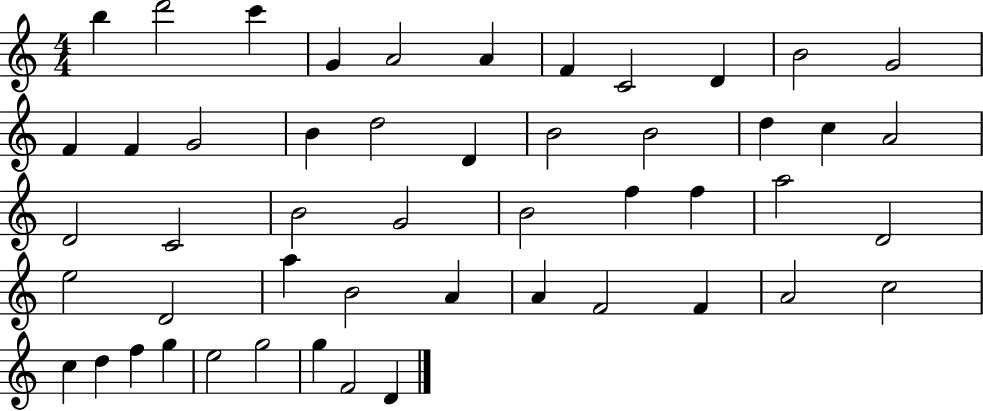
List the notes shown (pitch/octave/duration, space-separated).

B5/q D6/h C6/q G4/q A4/h A4/q F4/q C4/h D4/q B4/h G4/h F4/q F4/q G4/h B4/q D5/h D4/q B4/h B4/h D5/q C5/q A4/h D4/h C4/h B4/h G4/h B4/h F5/q F5/q A5/h D4/h E5/h D4/h A5/q B4/h A4/q A4/q F4/h F4/q A4/h C5/h C5/q D5/q F5/q G5/q E5/h G5/h G5/q F4/h D4/q